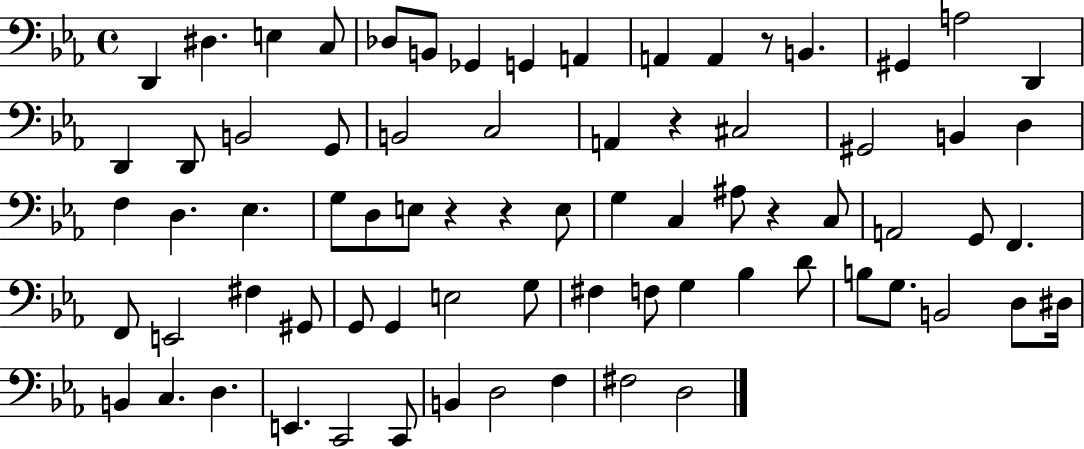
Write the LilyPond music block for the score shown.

{
  \clef bass
  \time 4/4
  \defaultTimeSignature
  \key ees \major
  d,4 dis4. e4 c8 | des8 b,8 ges,4 g,4 a,4 | a,4 a,4 r8 b,4. | gis,4 a2 d,4 | \break d,4 d,8 b,2 g,8 | b,2 c2 | a,4 r4 cis2 | gis,2 b,4 d4 | \break f4 d4. ees4. | g8 d8 e8 r4 r4 e8 | g4 c4 ais8 r4 c8 | a,2 g,8 f,4. | \break f,8 e,2 fis4 gis,8 | g,8 g,4 e2 g8 | fis4 f8 g4 bes4 d'8 | b8 g8. b,2 d8 dis16 | \break b,4 c4. d4. | e,4. c,2 c,8 | b,4 d2 f4 | fis2 d2 | \break \bar "|."
}